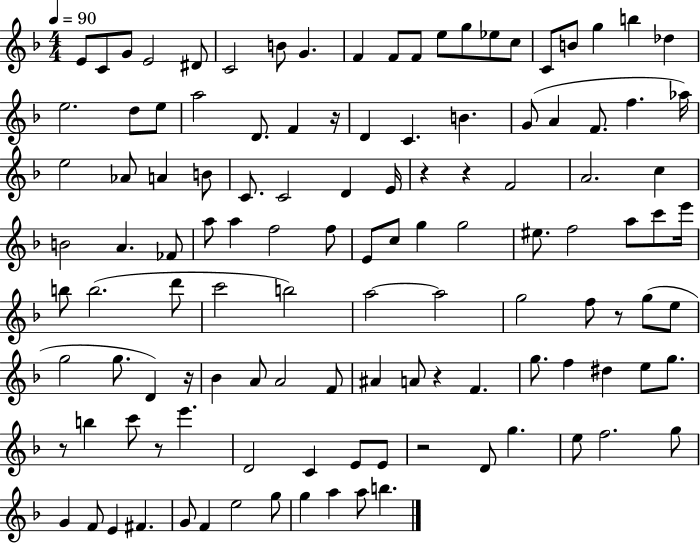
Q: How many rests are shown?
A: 9